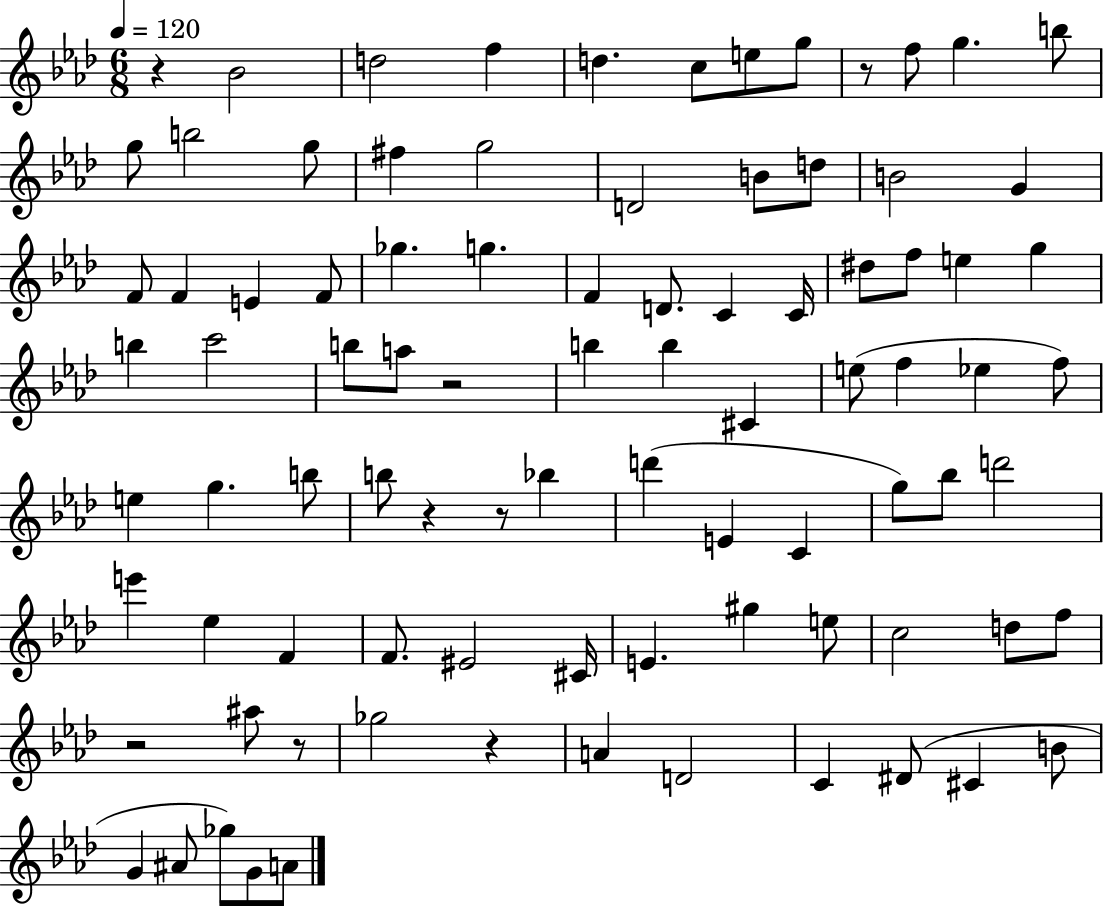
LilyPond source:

{
  \clef treble
  \numericTimeSignature
  \time 6/8
  \key aes \major
  \tempo 4 = 120
  r4 bes'2 | d''2 f''4 | d''4. c''8 e''8 g''8 | r8 f''8 g''4. b''8 | \break g''8 b''2 g''8 | fis''4 g''2 | d'2 b'8 d''8 | b'2 g'4 | \break f'8 f'4 e'4 f'8 | ges''4. g''4. | f'4 d'8. c'4 c'16 | dis''8 f''8 e''4 g''4 | \break b''4 c'''2 | b''8 a''8 r2 | b''4 b''4 cis'4 | e''8( f''4 ees''4 f''8) | \break e''4 g''4. b''8 | b''8 r4 r8 bes''4 | d'''4( e'4 c'4 | g''8) bes''8 d'''2 | \break e'''4 ees''4 f'4 | f'8. eis'2 cis'16 | e'4. gis''4 e''8 | c''2 d''8 f''8 | \break r2 ais''8 r8 | ges''2 r4 | a'4 d'2 | c'4 dis'8( cis'4 b'8 | \break g'4 ais'8 ges''8) g'8 a'8 | \bar "|."
}